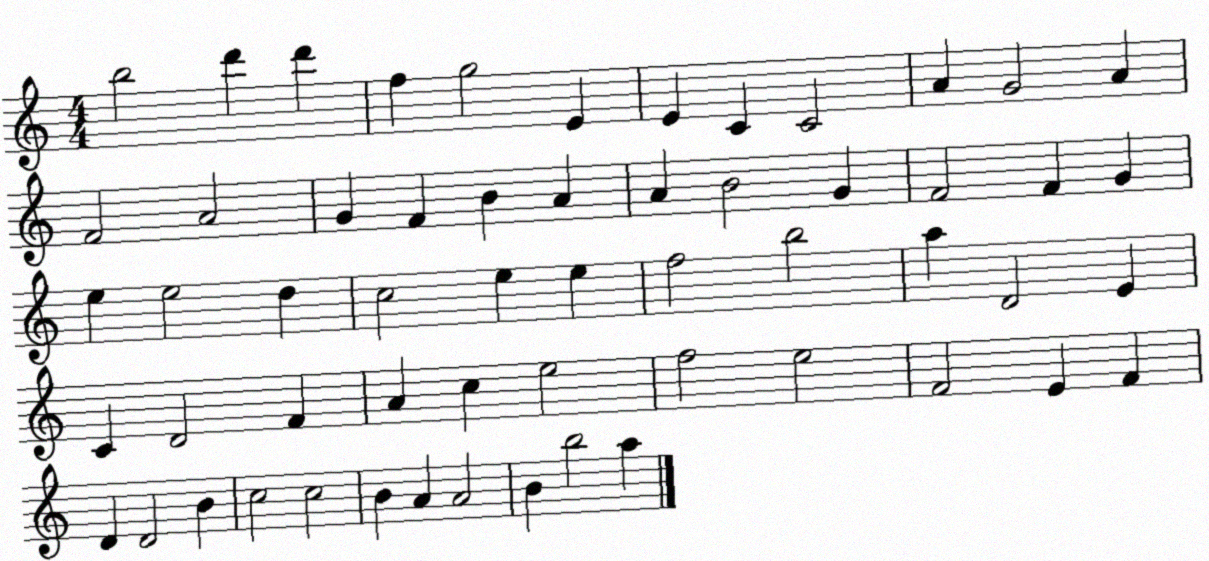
X:1
T:
M:4/4
L:1/8
K:C
b4 d'2 d'2 | f2 g4 E2 | E2 C2 C4 | A2 G4 A2 |
F4 A4 | G2 F2 B2 A2 | A2 B4 G2 | F4 F2 G2 |
e2 e4 d2 | c4 e2 e2 | f4 b4 | a2 D4 E2 |
C2 D4 F2 | A2 c2 e4 | f4 e4 | F4 E2 F2 |
D2 D4 B2 | c4 c4 | B2 A2 A4 | B2 b4 a2 |]